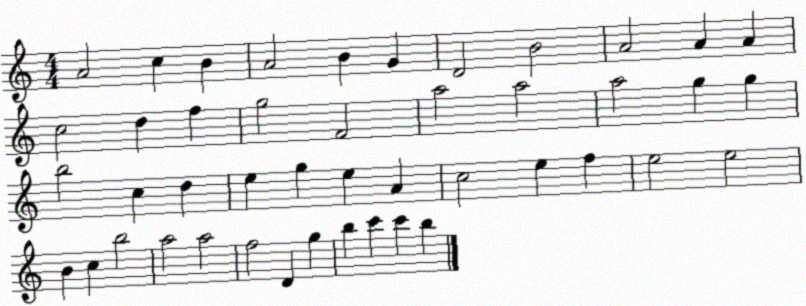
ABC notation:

X:1
T:
M:4/4
L:1/8
K:C
A4 c2 B2 | A4 B2 G2 | D4 B4 | A4 A2 A2 |
c4 d2 f2 | g4 F4 | a4 a4 | a4 g2 g2 |
b4 c2 d2 | e2 g2 e2 A2 | c4 e2 f2 | e4 e4 |
B2 c2 b4 | a4 a4 | f4 D2 g2 | b2 c'2 c'2 b2 |]